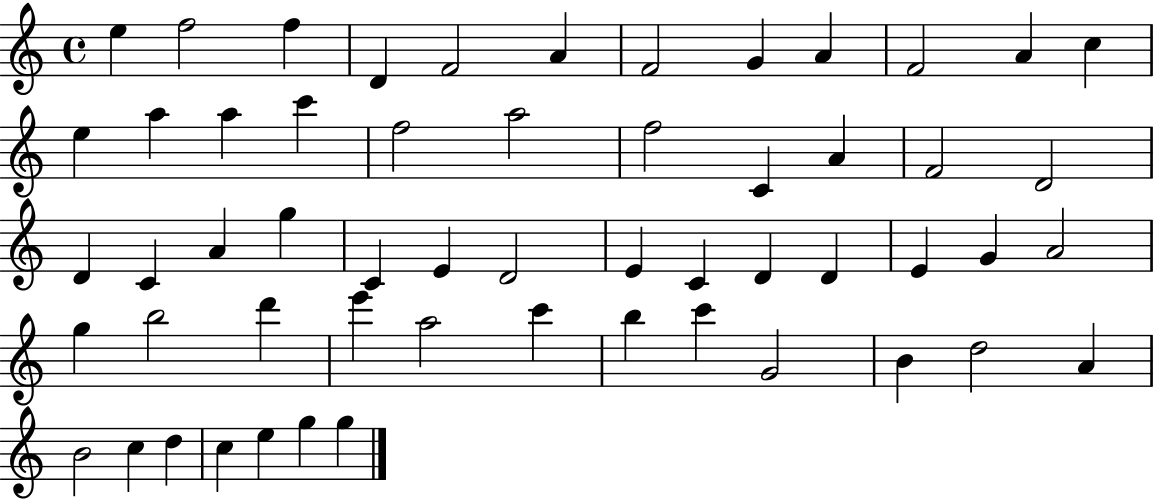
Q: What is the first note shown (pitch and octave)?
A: E5